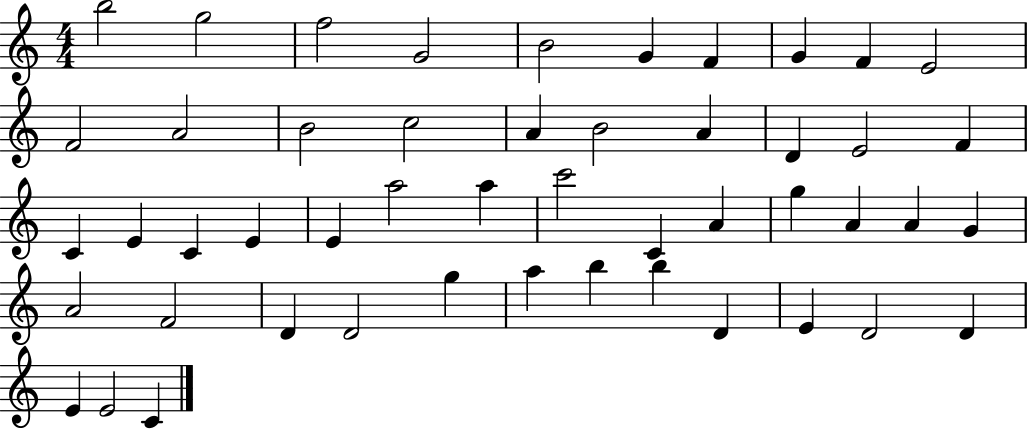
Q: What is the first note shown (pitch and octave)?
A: B5